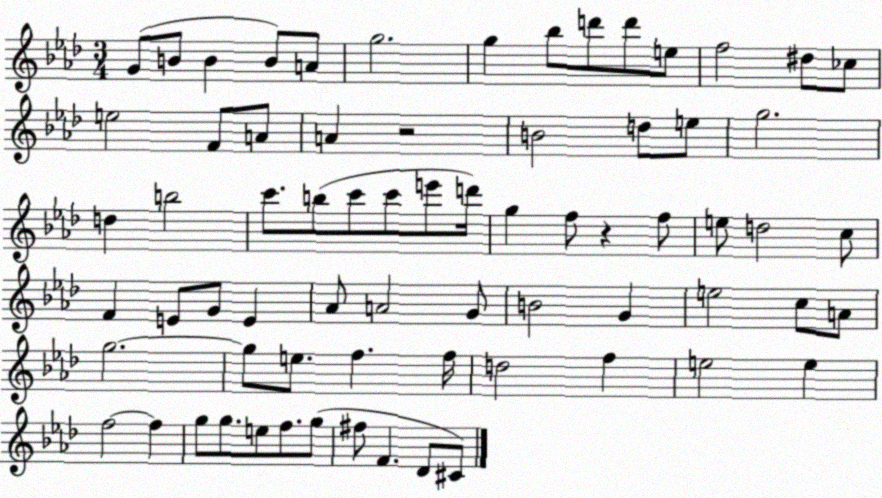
X:1
T:
M:3/4
L:1/8
K:Ab
(G =B =B2 =B) =A | g6 | g2 b =d' =d' =e | f4 ^d _c |
=e4 F =A | =A2 z4 | =B4 =d =e | g6 |
=d2 =b4 | c'3/2 (=b c' c' =e' =d'/2) | g2 f z2 f | =e =d4 c |
F2 =E G =E2 | A =A4 G | =B4 G2 | =e4 c =A |
g6- | g =e3/2 f3 f/2 | =d4 f2 | =e4 =e2 |
f4- f2 | g g3/2 =e f3/2 (g | ^f =F3 D ^C) |]